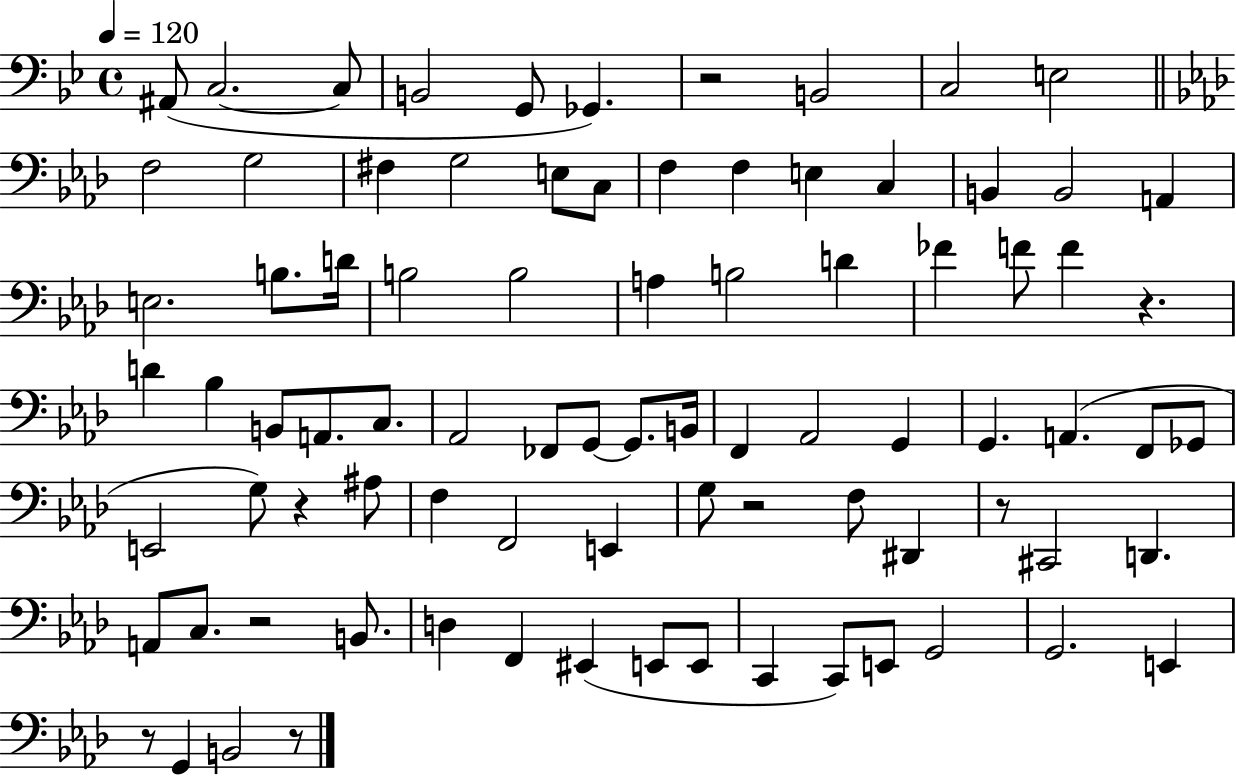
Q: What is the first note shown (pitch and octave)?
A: A#2